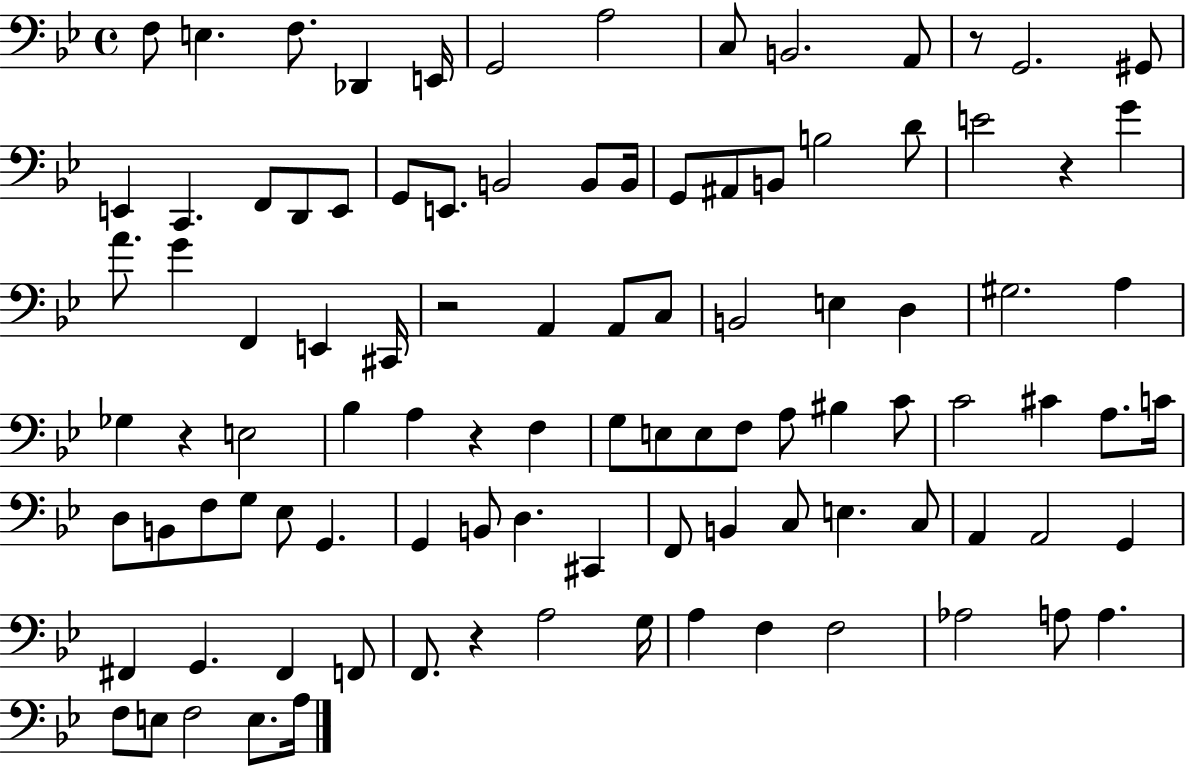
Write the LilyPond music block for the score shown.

{
  \clef bass
  \time 4/4
  \defaultTimeSignature
  \key bes \major
  f8 e4. f8. des,4 e,16 | g,2 a2 | c8 b,2. a,8 | r8 g,2. gis,8 | \break e,4 c,4. f,8 d,8 e,8 | g,8 e,8. b,2 b,8 b,16 | g,8 ais,8 b,8 b2 d'8 | e'2 r4 g'4 | \break a'8. g'4 f,4 e,4 cis,16 | r2 a,4 a,8 c8 | b,2 e4 d4 | gis2. a4 | \break ges4 r4 e2 | bes4 a4 r4 f4 | g8 e8 e8 f8 a8 bis4 c'8 | c'2 cis'4 a8. c'16 | \break d8 b,8 f8 g8 ees8 g,4. | g,4 b,8 d4. cis,4 | f,8 b,4 c8 e4. c8 | a,4 a,2 g,4 | \break fis,4 g,4. fis,4 f,8 | f,8. r4 a2 g16 | a4 f4 f2 | aes2 a8 a4. | \break f8 e8 f2 e8. a16 | \bar "|."
}